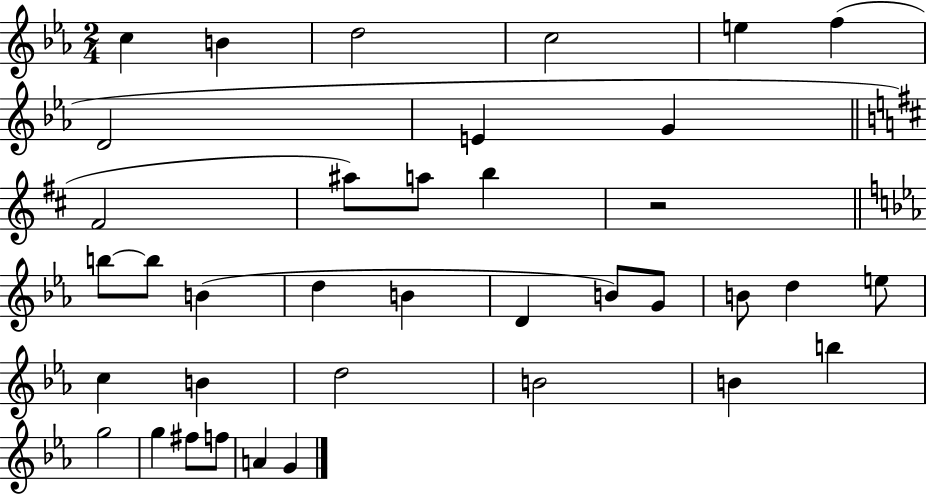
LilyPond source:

{
  \clef treble
  \numericTimeSignature
  \time 2/4
  \key ees \major
  c''4 b'4 | d''2 | c''2 | e''4 f''4( | \break d'2 | e'4 g'4 | \bar "||" \break \key d \major fis'2 | ais''8) a''8 b''4 | r2 | \bar "||" \break \key ees \major b''8~ b''8 b'4( | d''4 b'4 | d'4 b'8) g'8 | b'8 d''4 e''8 | \break c''4 b'4 | d''2 | b'2 | b'4 b''4 | \break g''2 | g''4 fis''8 f''8 | a'4 g'4 | \bar "|."
}